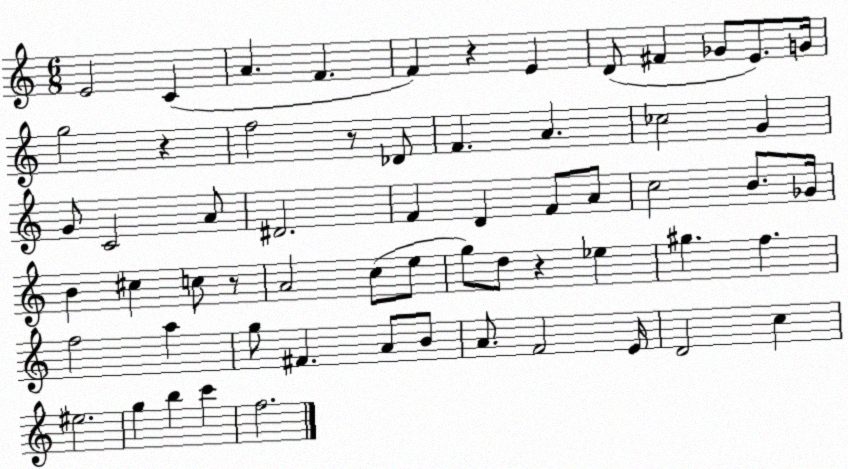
X:1
T:
M:6/8
L:1/8
K:C
E4 (C2 | A3 F3 | F2) z2 E2 | (D ^F2 _G E3/2) =G/2 |
g4 z2 | f4 z _D | F3 A3 | _c4 G2 |
G C4 A | ^D6 | F2 D2 F A | c4 B3/2 _G/2 |
B2 ^c2 =c z | A4 (c e | g) d z2 _e2 | ^g3 f3 |
f4 a2 | g ^F3 A B | A3/2 F4 E/2 | D4 c2 |
^e6 | g2 b2 c'2 | f6 |]